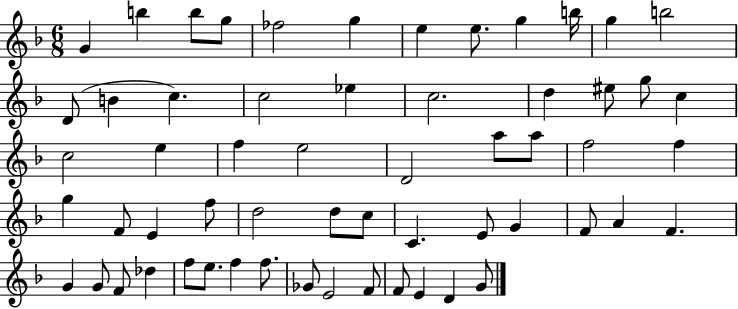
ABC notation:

X:1
T:
M:6/8
L:1/8
K:F
G2 =b2 =b g | _f4 g2 | e2 e3/2 g2 =b/2 | g2 =b4 |
(D =B2 c3) | c4 _e2 | c6 | d2 ^e g c2 |
c4 e2 | f2 e4 | D4 a a | f4 f2 |
g2 F E2 f | d4 d c | C3 E G2 | F A2 F3 |
G2 G F _d2 | f e3/2 f2 f3/2 | _G E4 F | F E2 D2 G |]